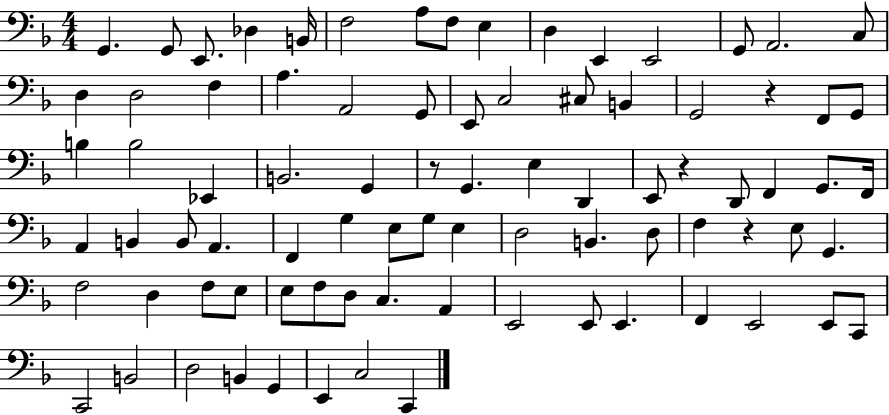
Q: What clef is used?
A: bass